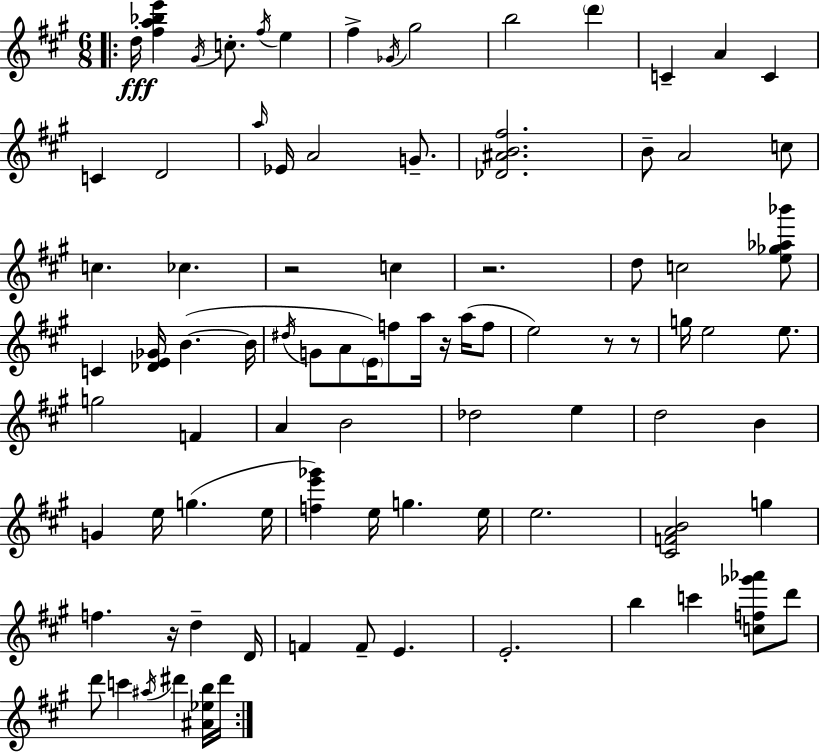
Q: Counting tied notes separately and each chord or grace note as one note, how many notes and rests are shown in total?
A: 88